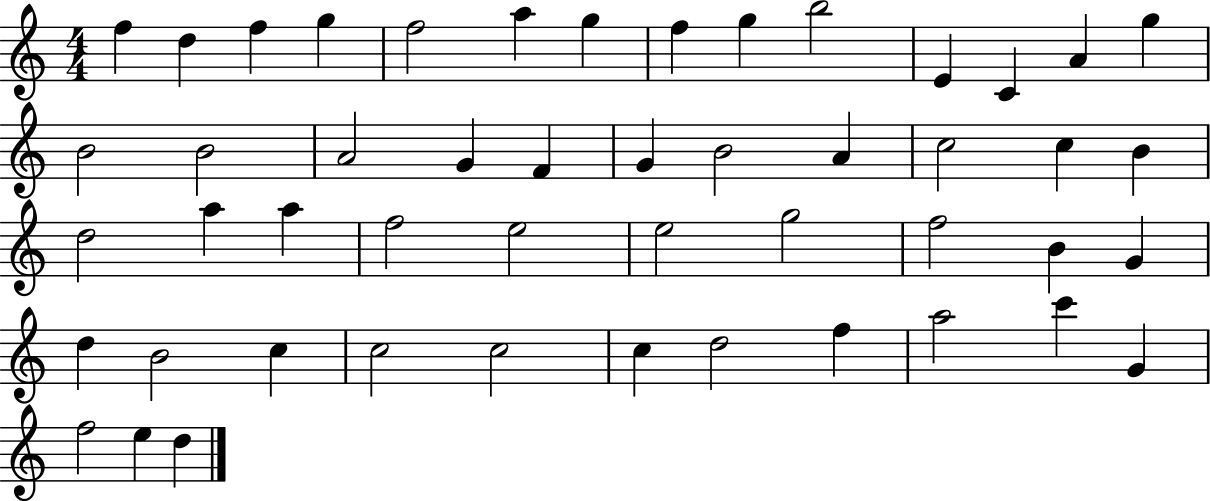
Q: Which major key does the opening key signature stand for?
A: C major